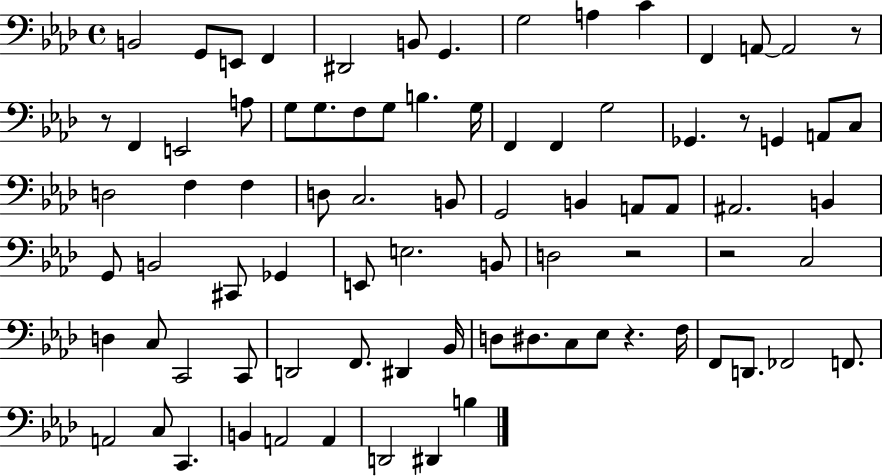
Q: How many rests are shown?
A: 6